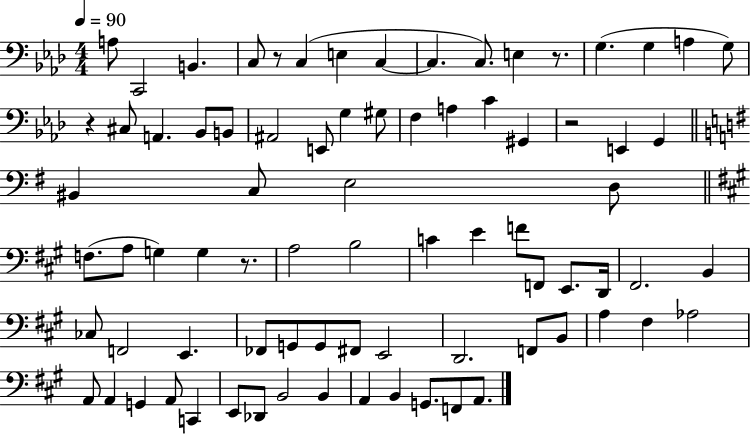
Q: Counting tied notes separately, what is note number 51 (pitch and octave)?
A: G2